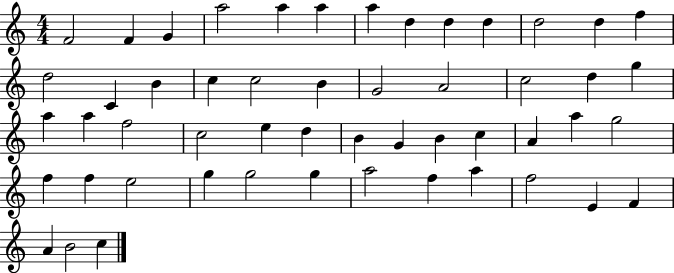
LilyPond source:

{
  \clef treble
  \numericTimeSignature
  \time 4/4
  \key c \major
  f'2 f'4 g'4 | a''2 a''4 a''4 | a''4 d''4 d''4 d''4 | d''2 d''4 f''4 | \break d''2 c'4 b'4 | c''4 c''2 b'4 | g'2 a'2 | c''2 d''4 g''4 | \break a''4 a''4 f''2 | c''2 e''4 d''4 | b'4 g'4 b'4 c''4 | a'4 a''4 g''2 | \break f''4 f''4 e''2 | g''4 g''2 g''4 | a''2 f''4 a''4 | f''2 e'4 f'4 | \break a'4 b'2 c''4 | \bar "|."
}